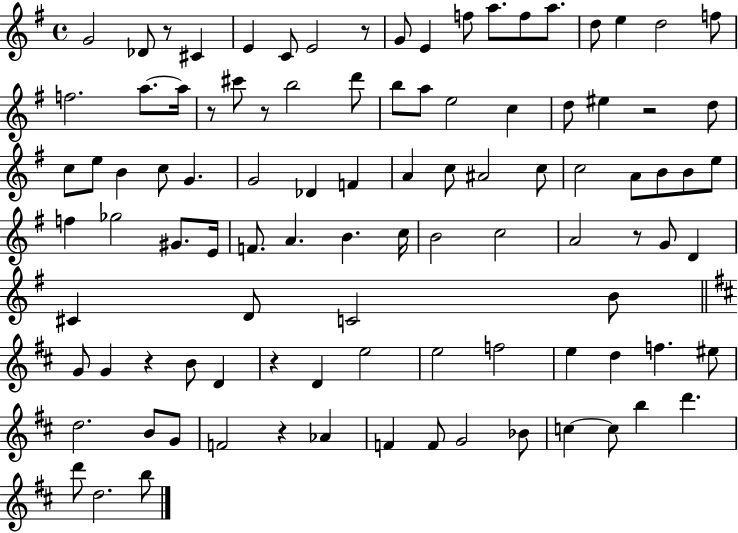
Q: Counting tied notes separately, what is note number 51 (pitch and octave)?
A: F4